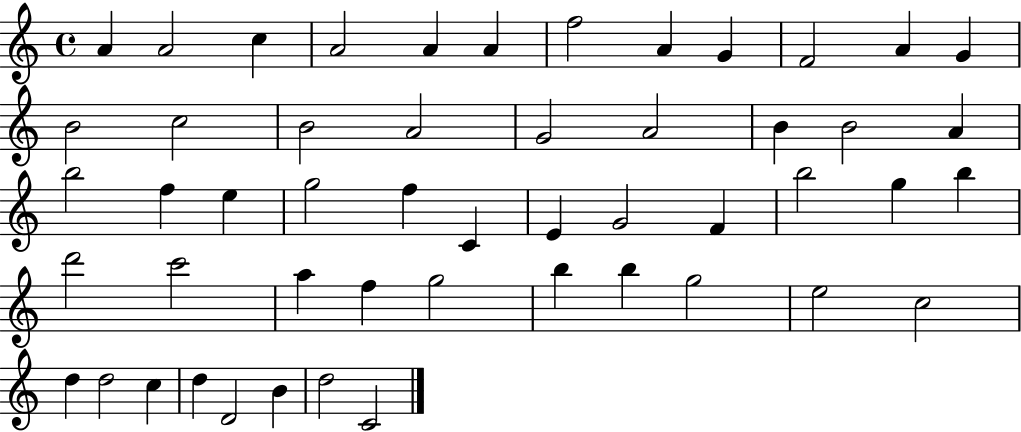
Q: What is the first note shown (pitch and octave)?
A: A4